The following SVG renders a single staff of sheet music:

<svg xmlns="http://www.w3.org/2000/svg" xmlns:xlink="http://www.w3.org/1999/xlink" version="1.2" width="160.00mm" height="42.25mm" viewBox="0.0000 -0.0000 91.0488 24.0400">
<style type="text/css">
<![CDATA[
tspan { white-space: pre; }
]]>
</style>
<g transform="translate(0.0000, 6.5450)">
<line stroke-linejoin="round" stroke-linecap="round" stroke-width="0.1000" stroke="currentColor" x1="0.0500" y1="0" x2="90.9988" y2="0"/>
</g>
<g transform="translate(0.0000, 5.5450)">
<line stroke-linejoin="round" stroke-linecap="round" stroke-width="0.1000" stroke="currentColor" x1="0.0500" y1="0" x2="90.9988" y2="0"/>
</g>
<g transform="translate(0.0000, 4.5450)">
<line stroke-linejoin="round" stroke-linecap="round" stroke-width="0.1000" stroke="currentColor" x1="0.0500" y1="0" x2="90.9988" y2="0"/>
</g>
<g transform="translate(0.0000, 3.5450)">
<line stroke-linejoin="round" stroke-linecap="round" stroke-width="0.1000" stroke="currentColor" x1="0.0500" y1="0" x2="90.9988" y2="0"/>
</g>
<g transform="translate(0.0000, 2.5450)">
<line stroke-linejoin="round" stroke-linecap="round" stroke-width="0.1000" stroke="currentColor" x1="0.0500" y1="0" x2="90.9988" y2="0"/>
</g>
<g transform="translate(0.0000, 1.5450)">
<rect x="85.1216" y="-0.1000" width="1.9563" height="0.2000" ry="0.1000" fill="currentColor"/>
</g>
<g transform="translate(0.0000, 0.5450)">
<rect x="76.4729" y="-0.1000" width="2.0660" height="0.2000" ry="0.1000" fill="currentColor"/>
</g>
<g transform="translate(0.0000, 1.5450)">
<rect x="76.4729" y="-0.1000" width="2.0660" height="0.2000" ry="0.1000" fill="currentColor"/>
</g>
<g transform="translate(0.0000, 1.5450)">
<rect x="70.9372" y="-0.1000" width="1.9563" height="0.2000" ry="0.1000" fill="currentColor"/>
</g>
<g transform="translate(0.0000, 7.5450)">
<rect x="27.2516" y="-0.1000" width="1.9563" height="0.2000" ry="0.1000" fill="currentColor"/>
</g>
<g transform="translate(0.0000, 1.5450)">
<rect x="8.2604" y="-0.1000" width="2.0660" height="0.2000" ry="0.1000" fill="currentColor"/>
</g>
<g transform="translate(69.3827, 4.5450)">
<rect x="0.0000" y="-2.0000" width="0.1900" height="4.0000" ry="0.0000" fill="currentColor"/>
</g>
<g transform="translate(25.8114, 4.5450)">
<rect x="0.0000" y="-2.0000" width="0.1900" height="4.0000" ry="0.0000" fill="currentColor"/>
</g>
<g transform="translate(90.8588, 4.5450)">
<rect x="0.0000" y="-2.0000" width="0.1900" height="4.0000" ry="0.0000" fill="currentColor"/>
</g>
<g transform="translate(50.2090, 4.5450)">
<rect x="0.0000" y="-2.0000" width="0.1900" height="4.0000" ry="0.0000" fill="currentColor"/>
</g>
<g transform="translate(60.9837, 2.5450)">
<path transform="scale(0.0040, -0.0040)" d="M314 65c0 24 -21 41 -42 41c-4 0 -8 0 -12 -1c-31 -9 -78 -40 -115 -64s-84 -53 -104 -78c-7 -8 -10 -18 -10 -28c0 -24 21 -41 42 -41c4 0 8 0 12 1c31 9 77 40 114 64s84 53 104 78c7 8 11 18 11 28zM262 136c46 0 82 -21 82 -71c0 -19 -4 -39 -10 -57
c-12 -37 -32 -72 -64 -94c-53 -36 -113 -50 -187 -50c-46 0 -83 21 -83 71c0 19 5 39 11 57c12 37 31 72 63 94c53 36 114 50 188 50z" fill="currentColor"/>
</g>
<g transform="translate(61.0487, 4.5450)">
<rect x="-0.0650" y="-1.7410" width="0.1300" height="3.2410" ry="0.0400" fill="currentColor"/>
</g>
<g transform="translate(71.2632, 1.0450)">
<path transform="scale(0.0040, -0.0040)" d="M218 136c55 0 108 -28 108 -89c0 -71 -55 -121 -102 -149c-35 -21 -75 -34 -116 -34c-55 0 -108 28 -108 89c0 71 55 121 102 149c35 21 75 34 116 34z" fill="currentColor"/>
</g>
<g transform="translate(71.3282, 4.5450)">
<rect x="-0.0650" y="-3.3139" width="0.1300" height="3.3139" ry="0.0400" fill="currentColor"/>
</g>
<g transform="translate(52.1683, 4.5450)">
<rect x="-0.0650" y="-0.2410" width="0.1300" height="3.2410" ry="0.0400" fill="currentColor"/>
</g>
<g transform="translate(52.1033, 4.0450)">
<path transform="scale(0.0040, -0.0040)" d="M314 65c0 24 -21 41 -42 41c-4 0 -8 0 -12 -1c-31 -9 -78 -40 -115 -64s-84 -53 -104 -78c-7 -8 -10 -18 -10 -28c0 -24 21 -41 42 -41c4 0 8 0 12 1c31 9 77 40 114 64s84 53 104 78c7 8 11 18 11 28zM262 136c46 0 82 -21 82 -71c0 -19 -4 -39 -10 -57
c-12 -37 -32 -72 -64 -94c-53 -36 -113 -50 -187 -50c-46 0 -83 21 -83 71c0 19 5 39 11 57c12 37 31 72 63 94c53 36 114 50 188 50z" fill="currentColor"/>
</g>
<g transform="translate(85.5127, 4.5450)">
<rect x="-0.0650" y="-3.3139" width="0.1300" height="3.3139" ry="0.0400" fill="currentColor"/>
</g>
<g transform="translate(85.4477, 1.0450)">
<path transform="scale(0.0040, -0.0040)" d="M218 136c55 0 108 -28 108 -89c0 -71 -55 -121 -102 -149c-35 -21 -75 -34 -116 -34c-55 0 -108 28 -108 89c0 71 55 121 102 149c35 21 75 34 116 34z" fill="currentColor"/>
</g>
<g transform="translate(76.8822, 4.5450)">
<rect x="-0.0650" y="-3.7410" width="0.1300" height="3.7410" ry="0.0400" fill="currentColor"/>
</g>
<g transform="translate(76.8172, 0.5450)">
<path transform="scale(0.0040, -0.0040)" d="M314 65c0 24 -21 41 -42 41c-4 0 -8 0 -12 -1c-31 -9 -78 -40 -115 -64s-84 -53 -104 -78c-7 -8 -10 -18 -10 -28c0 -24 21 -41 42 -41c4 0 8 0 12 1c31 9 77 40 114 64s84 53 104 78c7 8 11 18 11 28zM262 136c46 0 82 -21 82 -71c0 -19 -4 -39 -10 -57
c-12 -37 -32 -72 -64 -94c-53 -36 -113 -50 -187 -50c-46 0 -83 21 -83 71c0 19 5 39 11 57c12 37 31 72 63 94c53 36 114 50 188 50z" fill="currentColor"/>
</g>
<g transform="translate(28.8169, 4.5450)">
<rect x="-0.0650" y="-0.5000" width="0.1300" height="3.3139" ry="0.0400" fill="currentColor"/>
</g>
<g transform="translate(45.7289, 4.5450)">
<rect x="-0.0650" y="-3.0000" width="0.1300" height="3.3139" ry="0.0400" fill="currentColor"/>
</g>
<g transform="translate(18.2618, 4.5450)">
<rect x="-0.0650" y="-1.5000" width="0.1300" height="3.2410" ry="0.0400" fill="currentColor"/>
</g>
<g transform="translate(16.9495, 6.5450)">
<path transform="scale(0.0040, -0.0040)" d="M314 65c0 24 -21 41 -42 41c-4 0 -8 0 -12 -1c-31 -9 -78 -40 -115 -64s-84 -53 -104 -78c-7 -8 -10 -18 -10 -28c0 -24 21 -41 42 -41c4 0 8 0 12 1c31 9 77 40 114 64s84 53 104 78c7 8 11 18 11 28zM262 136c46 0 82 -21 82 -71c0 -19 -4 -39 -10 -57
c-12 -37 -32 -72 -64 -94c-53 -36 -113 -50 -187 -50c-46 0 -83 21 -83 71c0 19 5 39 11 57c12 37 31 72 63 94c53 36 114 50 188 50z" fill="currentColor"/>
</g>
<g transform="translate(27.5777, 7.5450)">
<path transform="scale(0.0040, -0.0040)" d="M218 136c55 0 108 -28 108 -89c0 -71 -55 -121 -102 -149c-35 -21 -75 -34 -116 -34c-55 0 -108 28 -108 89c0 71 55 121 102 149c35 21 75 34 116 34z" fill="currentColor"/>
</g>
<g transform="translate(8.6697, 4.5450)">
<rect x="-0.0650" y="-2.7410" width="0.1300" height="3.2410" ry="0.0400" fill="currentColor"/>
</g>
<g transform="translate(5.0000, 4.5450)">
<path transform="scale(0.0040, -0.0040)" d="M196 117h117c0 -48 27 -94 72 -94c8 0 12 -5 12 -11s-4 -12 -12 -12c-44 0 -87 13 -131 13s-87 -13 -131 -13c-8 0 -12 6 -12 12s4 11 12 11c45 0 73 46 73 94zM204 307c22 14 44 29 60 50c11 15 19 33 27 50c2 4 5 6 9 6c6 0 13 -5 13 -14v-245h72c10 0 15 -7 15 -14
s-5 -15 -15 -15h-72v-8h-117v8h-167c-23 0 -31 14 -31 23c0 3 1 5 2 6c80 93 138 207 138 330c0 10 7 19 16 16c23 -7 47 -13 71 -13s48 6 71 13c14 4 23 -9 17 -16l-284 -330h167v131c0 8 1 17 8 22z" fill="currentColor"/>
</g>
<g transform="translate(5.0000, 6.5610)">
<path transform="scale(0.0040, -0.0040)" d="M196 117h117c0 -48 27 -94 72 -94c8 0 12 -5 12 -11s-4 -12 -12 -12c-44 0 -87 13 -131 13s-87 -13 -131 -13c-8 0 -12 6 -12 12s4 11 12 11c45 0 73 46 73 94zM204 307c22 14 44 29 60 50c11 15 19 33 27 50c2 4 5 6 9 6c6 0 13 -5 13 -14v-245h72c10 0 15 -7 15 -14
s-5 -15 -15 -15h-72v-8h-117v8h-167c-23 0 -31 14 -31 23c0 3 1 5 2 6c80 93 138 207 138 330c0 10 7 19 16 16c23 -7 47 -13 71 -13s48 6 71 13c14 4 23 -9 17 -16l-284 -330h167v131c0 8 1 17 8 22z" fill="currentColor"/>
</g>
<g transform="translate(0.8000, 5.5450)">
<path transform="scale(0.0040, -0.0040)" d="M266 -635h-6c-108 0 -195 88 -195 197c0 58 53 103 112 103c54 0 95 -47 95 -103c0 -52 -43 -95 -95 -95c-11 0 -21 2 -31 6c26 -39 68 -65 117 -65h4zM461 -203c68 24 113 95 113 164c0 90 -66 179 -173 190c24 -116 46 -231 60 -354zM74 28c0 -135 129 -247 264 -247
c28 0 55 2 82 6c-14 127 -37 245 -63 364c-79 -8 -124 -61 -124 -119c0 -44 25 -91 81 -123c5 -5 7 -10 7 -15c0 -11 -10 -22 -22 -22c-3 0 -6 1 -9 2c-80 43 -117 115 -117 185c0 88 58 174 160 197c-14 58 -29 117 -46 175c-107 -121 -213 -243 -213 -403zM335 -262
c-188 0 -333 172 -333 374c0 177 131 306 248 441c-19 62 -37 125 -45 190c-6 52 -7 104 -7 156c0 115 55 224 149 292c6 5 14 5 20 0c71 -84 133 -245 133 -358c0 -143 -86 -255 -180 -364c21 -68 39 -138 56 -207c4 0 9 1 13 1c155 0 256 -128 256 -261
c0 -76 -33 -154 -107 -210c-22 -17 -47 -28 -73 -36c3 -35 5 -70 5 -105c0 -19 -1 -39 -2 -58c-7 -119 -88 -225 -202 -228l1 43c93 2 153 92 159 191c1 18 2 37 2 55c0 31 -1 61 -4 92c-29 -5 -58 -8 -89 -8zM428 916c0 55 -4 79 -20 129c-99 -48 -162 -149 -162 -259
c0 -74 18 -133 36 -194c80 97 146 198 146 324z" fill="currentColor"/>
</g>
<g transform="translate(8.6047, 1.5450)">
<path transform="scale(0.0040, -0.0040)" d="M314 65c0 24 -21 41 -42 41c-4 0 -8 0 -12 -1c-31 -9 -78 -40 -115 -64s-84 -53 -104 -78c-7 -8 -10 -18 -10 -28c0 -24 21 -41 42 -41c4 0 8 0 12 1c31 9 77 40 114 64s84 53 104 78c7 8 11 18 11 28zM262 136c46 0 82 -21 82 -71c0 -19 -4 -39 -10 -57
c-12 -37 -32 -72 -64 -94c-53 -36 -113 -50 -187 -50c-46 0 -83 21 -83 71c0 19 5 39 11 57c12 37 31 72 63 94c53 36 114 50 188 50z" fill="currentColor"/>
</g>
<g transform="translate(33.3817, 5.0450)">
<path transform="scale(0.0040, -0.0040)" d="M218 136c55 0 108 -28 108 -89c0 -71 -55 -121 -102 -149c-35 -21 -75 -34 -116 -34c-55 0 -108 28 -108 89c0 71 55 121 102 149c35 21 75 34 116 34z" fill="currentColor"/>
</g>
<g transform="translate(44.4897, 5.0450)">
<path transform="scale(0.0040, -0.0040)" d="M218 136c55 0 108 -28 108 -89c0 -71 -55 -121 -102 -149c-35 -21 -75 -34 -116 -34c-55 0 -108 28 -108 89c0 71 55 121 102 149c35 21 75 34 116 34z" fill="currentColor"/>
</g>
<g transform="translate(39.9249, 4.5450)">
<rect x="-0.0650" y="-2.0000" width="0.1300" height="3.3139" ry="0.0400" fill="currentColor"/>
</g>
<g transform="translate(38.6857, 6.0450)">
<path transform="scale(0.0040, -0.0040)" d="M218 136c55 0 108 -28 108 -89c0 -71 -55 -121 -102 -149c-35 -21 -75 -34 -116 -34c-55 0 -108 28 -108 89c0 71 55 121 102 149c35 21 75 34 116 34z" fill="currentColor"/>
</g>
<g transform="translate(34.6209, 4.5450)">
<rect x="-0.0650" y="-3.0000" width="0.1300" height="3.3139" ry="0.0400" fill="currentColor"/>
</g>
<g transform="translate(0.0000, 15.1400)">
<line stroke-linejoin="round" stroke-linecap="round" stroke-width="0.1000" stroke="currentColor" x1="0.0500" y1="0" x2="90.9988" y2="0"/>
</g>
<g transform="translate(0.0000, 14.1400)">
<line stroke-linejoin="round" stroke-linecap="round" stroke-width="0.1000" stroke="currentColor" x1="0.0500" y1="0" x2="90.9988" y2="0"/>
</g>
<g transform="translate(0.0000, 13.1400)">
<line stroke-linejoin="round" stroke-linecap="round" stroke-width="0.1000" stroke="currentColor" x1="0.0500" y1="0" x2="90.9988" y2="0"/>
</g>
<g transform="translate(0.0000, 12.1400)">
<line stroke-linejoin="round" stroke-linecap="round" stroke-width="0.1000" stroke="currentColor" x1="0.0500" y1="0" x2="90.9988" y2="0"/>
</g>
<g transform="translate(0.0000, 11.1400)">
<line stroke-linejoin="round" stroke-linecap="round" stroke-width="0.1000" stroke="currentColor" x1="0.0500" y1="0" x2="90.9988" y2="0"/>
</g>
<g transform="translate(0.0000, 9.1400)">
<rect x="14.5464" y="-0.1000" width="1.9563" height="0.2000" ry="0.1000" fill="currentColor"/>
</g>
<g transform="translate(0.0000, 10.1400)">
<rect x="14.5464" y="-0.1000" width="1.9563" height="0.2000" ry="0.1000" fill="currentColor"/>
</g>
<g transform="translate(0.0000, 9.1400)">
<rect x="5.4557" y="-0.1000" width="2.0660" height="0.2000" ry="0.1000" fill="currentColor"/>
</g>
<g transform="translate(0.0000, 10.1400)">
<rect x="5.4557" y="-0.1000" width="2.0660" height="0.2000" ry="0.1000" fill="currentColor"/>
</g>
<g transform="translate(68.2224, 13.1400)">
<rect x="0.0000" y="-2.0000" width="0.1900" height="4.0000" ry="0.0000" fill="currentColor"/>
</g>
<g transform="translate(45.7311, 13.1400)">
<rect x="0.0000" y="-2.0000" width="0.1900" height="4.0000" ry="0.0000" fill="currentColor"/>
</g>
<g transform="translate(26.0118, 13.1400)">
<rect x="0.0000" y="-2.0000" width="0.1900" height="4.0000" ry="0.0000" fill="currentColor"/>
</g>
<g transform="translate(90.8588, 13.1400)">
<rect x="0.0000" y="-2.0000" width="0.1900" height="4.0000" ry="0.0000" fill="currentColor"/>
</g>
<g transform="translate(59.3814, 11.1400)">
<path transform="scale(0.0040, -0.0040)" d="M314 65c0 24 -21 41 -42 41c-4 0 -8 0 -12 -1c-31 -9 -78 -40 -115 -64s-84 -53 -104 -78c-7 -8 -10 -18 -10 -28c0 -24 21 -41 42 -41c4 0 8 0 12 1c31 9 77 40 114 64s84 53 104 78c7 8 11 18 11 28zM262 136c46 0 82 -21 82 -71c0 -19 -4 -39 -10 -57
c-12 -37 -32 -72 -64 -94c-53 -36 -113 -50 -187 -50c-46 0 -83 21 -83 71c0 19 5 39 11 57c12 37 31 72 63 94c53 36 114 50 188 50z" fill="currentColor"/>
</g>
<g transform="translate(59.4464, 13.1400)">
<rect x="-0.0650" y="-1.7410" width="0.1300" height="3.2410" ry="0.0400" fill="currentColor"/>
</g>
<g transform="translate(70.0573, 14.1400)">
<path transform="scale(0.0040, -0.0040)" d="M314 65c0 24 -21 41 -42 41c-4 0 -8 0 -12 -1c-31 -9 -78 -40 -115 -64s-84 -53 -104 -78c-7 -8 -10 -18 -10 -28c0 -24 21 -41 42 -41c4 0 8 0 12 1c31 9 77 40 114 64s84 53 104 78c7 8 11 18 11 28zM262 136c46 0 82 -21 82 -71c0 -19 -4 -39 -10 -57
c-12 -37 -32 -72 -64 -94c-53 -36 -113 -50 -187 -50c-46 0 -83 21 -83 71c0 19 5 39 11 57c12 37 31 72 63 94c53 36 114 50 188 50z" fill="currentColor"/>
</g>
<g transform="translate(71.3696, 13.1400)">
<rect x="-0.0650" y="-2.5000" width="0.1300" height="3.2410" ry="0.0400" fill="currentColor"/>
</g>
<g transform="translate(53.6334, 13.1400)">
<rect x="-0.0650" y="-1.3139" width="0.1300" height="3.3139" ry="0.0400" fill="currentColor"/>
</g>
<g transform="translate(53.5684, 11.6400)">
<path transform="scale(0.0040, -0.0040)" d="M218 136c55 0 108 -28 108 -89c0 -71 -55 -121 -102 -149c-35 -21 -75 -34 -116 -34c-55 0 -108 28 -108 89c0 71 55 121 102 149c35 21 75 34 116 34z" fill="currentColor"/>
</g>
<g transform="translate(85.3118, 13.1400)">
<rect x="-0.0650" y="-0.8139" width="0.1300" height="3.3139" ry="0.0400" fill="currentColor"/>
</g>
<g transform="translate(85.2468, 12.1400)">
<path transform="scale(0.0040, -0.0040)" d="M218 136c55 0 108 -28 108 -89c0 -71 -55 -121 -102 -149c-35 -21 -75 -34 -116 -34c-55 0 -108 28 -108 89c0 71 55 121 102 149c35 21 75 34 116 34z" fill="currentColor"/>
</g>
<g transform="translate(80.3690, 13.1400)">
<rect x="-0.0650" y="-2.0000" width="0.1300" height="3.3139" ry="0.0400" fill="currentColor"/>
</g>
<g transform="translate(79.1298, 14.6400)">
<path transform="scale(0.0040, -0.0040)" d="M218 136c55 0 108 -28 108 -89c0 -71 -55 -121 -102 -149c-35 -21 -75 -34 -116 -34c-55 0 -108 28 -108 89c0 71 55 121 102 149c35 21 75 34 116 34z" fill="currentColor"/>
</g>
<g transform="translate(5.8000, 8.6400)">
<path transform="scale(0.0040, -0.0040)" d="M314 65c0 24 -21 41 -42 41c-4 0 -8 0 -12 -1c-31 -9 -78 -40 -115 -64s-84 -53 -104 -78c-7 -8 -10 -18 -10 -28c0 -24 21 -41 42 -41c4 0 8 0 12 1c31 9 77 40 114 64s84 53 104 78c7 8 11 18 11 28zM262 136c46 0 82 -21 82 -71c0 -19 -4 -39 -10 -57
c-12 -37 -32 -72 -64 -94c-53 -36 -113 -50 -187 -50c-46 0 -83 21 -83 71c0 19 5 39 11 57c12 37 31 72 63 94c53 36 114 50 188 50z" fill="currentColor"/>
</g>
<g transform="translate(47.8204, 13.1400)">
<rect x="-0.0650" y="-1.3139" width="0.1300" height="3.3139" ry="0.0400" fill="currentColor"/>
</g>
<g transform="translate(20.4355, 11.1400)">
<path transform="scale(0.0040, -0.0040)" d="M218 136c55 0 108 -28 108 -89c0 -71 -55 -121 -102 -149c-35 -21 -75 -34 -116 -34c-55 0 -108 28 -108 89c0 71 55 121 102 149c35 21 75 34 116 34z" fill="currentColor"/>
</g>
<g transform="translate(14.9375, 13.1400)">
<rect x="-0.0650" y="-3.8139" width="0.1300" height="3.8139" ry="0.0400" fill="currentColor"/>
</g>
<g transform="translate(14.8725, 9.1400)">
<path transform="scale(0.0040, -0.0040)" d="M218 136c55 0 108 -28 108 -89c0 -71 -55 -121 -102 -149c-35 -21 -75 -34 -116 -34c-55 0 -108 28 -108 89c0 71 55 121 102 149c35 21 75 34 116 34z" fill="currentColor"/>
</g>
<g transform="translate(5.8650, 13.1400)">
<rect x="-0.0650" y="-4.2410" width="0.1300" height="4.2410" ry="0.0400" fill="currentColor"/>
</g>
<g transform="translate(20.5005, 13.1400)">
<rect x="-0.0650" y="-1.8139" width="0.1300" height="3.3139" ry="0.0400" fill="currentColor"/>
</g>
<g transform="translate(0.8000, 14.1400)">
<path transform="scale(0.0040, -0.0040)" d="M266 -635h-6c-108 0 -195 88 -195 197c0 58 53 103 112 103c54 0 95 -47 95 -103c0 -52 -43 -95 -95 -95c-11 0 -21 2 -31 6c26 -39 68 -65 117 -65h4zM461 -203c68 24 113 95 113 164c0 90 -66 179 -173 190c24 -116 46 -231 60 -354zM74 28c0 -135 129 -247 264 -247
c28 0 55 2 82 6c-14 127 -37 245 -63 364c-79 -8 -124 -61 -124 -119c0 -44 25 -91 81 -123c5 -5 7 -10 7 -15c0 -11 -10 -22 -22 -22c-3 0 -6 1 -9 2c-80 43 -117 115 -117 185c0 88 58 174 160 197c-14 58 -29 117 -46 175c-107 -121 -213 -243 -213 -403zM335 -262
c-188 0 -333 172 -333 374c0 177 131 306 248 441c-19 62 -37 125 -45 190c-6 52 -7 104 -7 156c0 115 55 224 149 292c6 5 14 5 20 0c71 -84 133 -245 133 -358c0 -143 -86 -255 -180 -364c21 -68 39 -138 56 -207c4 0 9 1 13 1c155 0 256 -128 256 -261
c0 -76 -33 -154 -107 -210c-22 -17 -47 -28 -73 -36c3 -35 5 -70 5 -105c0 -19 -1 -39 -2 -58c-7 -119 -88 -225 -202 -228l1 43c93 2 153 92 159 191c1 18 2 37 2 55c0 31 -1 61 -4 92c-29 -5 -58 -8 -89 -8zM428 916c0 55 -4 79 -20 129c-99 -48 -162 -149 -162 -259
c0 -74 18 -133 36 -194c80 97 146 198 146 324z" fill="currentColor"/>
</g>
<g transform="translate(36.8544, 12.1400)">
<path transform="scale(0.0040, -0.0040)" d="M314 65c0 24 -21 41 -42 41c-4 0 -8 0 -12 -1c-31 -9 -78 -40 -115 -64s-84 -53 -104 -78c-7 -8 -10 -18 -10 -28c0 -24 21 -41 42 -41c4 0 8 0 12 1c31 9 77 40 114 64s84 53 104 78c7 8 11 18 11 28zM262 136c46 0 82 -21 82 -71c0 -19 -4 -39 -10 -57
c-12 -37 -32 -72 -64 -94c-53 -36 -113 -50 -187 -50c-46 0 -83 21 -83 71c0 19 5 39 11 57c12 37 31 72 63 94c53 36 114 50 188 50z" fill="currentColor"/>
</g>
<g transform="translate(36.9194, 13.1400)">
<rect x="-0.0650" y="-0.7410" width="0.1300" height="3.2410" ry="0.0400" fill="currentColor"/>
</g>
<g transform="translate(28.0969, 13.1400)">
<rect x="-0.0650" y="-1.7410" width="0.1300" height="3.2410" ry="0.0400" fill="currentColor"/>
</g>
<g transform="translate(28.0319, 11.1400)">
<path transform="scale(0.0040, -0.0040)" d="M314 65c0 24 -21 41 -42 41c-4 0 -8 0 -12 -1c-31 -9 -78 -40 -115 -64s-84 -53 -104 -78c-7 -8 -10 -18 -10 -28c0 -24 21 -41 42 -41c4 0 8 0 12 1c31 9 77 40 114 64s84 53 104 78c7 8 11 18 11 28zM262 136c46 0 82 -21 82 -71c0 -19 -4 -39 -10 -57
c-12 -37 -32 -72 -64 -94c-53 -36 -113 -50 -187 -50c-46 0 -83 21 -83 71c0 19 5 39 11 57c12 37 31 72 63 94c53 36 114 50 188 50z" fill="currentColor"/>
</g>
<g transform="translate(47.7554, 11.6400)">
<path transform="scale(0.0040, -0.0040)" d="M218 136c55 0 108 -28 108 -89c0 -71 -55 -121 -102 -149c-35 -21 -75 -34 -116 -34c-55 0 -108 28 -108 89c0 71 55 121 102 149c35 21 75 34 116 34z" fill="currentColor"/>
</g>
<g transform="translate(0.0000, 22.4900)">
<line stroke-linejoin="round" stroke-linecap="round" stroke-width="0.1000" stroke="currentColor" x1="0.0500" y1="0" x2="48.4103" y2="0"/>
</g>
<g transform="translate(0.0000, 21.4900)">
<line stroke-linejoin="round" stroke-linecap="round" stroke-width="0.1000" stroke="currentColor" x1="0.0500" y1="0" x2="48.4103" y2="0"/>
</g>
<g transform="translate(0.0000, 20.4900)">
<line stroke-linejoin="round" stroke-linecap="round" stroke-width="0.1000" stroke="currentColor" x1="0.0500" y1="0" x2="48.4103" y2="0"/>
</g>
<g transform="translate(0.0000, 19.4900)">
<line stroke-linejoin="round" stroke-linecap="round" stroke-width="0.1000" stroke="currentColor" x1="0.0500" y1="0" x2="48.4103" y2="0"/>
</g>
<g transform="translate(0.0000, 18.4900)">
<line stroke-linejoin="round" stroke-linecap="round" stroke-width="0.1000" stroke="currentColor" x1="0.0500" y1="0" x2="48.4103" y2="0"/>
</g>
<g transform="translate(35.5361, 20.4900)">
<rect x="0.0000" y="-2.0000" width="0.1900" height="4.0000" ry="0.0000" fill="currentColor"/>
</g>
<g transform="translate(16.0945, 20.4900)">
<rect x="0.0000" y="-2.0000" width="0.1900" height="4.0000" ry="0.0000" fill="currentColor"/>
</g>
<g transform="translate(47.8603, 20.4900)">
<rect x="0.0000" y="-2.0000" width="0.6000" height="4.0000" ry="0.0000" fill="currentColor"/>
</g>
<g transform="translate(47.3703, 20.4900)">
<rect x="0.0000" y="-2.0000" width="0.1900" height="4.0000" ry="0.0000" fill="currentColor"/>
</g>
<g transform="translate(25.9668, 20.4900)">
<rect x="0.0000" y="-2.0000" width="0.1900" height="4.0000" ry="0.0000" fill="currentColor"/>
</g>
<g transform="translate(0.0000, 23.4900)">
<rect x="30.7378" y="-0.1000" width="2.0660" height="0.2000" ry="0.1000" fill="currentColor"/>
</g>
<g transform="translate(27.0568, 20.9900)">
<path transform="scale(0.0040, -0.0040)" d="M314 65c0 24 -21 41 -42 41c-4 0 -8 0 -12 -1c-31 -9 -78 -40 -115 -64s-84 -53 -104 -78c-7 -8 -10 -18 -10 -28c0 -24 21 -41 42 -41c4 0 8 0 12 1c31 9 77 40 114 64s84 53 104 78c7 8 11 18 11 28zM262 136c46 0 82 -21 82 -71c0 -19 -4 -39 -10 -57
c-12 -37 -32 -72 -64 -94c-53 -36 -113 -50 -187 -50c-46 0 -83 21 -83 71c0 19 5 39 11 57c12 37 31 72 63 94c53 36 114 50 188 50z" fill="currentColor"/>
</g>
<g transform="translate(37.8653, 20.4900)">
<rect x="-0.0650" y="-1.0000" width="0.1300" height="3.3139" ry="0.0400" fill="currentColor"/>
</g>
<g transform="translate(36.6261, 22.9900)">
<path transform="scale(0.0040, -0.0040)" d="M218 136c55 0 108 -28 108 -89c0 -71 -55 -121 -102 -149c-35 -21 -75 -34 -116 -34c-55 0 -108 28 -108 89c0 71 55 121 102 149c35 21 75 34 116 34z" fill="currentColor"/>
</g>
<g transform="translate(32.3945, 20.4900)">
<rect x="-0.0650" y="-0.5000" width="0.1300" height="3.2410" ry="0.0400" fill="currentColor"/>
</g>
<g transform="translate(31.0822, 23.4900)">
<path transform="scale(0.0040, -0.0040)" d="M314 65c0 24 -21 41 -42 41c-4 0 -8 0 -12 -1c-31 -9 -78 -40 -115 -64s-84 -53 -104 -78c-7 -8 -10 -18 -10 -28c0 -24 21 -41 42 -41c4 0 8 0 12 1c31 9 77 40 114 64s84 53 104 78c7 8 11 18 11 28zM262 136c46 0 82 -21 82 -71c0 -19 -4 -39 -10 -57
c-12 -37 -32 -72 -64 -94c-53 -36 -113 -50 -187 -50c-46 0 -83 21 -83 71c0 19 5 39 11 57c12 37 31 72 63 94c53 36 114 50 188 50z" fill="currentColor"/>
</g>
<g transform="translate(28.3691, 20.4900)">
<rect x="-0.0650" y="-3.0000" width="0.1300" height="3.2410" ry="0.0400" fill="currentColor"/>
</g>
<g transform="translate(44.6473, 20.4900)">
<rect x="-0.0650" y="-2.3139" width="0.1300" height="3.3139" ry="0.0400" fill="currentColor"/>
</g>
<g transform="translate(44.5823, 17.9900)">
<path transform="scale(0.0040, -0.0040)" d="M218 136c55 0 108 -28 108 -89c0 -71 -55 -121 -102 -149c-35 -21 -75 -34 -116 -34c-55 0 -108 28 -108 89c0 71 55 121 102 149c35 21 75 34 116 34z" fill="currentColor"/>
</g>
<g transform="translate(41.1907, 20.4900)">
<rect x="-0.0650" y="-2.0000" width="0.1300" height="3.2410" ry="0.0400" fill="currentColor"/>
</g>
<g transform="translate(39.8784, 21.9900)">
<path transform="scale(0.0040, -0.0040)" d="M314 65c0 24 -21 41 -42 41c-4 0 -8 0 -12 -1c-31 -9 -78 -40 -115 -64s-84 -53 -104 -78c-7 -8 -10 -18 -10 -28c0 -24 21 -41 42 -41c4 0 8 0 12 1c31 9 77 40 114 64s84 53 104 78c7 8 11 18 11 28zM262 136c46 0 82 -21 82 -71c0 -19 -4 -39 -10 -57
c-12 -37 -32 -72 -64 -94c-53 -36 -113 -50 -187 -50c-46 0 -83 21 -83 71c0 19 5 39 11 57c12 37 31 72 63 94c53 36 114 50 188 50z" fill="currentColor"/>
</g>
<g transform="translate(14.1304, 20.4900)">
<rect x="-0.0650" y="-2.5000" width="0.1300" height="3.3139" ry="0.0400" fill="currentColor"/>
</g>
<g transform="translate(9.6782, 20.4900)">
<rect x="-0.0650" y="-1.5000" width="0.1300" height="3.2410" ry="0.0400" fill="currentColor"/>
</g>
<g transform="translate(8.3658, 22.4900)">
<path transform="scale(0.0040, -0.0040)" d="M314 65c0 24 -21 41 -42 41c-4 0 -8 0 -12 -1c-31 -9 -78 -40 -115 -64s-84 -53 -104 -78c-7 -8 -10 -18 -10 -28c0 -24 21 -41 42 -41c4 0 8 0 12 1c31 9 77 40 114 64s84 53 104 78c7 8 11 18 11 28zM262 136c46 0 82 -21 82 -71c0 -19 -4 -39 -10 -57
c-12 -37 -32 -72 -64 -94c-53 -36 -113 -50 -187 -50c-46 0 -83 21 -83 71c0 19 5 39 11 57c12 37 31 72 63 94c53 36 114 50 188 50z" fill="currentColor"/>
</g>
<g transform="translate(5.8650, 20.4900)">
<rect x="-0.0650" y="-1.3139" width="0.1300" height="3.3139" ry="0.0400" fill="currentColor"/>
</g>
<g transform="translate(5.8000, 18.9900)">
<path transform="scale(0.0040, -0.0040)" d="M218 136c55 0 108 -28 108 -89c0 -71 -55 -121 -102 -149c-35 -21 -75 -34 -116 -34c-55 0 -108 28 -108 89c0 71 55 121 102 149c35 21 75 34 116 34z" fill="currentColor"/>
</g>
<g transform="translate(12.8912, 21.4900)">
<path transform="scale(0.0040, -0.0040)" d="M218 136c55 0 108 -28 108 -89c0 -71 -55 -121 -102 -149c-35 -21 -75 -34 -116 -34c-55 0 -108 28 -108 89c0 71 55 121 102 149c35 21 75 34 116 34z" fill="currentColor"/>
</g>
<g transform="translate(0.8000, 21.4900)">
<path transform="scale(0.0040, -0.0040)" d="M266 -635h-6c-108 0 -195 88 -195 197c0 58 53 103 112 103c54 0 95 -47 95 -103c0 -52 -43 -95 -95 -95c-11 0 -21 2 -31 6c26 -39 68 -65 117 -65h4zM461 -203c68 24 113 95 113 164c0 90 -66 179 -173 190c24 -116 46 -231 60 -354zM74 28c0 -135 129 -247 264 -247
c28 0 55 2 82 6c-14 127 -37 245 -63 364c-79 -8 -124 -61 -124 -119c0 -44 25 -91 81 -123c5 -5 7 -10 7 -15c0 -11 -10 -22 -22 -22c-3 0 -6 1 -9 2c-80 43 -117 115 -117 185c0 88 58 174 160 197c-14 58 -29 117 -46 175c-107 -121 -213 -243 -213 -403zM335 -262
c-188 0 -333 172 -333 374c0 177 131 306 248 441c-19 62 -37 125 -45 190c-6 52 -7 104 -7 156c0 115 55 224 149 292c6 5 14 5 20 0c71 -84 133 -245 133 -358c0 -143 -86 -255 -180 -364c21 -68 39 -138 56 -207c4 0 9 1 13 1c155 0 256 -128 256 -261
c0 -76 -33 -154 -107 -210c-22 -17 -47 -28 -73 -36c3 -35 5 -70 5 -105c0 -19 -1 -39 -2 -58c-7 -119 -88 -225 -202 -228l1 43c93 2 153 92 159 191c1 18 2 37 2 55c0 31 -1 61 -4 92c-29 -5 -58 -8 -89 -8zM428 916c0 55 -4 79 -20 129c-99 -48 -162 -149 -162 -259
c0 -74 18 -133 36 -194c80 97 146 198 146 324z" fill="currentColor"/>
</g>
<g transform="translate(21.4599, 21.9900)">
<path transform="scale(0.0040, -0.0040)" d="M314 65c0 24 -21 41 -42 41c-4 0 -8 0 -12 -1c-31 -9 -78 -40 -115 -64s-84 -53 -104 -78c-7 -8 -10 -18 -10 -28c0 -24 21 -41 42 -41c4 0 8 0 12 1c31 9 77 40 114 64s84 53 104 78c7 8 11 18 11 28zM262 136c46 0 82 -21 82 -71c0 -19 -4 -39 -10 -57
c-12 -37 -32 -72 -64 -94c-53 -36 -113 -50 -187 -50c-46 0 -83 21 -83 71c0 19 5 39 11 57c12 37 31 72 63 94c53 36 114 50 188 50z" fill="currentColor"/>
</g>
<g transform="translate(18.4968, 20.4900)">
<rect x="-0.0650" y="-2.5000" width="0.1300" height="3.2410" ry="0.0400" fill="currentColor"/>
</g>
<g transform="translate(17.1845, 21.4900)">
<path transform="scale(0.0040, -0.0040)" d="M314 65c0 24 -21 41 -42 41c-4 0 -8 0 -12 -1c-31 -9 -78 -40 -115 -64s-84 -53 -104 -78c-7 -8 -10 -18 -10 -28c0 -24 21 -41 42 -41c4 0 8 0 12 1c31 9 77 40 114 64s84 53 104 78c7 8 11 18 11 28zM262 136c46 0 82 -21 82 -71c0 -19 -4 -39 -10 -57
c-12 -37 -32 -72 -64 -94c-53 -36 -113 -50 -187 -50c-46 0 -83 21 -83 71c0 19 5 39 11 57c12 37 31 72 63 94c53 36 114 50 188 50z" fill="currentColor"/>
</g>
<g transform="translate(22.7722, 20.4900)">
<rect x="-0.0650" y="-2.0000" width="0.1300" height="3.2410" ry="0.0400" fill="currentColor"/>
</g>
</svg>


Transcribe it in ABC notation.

X:1
T:
M:4/4
L:1/8
K:C
a4 E4 | C2 A2 F2 A2 | c4 f4 | b2 c'4 b2 |
d'4 c'2 f2 | f4 d4 | e2 e2 f4 | G4 F2 d2 |
e2 E4 G2 | G4 F4 | A4 C4 | D2 F4 g2 |]